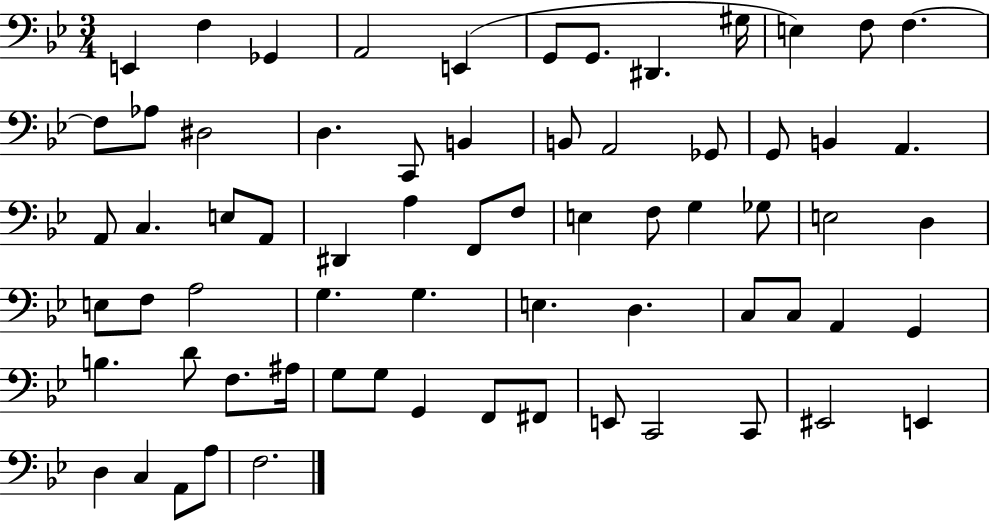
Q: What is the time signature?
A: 3/4